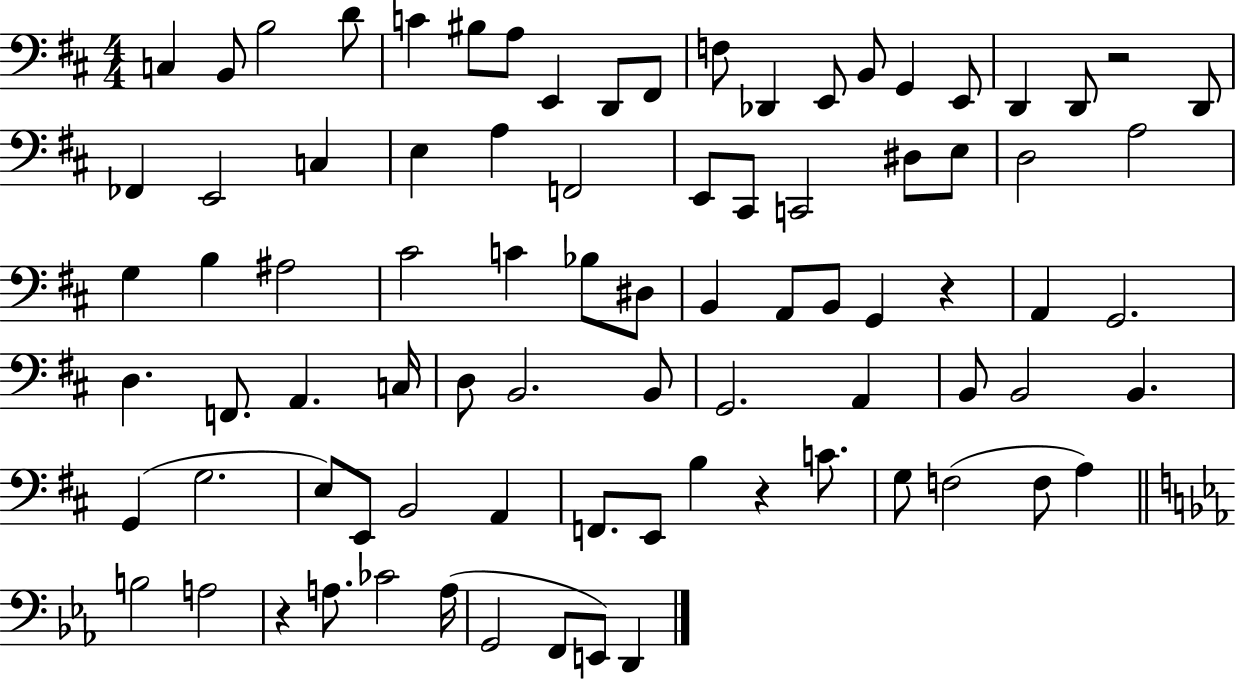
{
  \clef bass
  \numericTimeSignature
  \time 4/4
  \key d \major
  c4 b,8 b2 d'8 | c'4 bis8 a8 e,4 d,8 fis,8 | f8 des,4 e,8 b,8 g,4 e,8 | d,4 d,8 r2 d,8 | \break fes,4 e,2 c4 | e4 a4 f,2 | e,8 cis,8 c,2 dis8 e8 | d2 a2 | \break g4 b4 ais2 | cis'2 c'4 bes8 dis8 | b,4 a,8 b,8 g,4 r4 | a,4 g,2. | \break d4. f,8. a,4. c16 | d8 b,2. b,8 | g,2. a,4 | b,8 b,2 b,4. | \break g,4( g2. | e8) e,8 b,2 a,4 | f,8. e,8 b4 r4 c'8. | g8 f2( f8 a4) | \break \bar "||" \break \key ees \major b2 a2 | r4 a8. ces'2 a16( | g,2 f,8 e,8) d,4 | \bar "|."
}